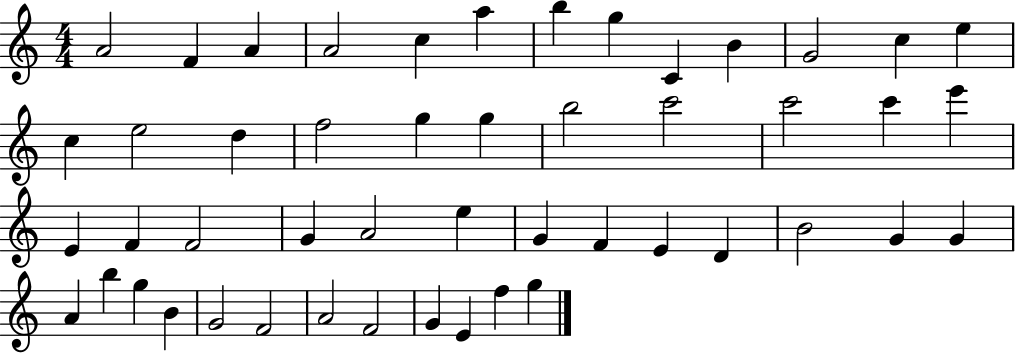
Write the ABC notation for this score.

X:1
T:
M:4/4
L:1/8
K:C
A4 F2 A2 | A4 c2 a2 | b2 g2 C2 B2 | G4 c2 e2 |
c2 e4 d2 | f4 g2 g2 | b4 c'4 | c'4 c'2 e'2 |
E2 F2 F4 | G2 A4 e2 | G2 F2 E2 D2 | B4 G2 G2 |
A2 b2 g2 B2 | G4 F4 | A4 F4 | G2 E2 f2 g2 |]